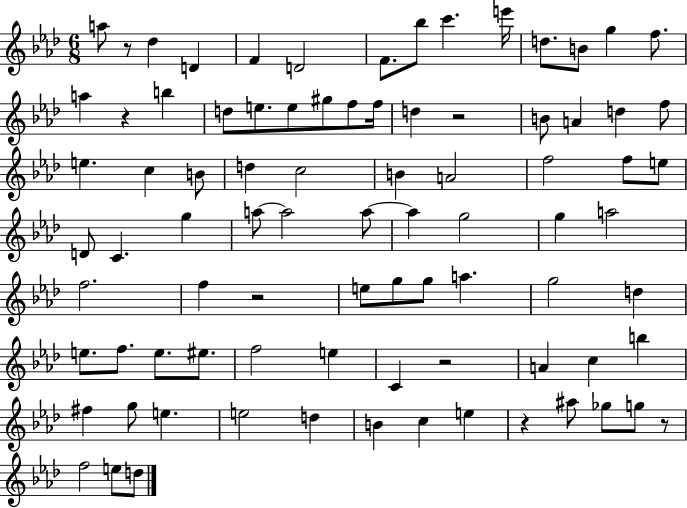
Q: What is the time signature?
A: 6/8